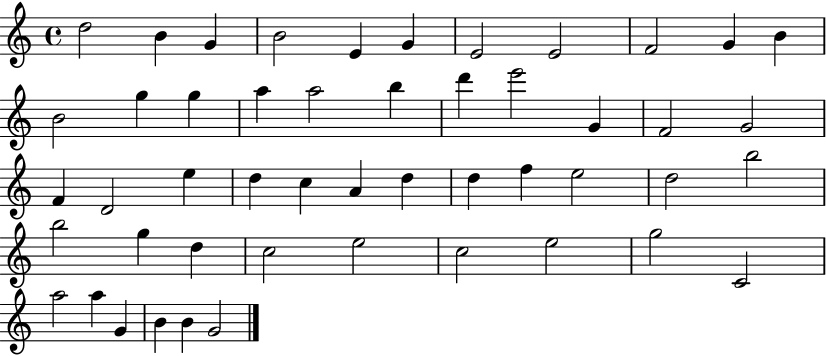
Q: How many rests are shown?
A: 0